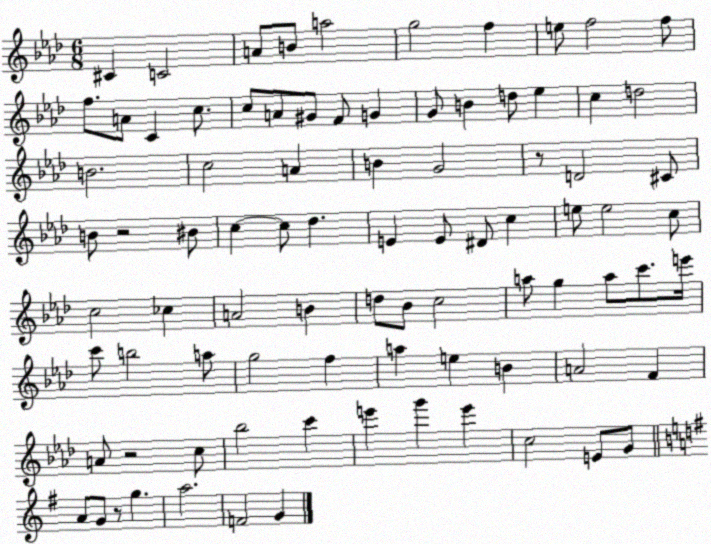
X:1
T:
M:6/8
L:1/8
K:Ab
^C2 =C4 | =A =B =a4 | g4 f2 | =e f4 f |
f3/2 =A C2 c3/2 | c =A ^G F =G2 | G =B2 =d e2 | c2 =d4 |
=B6 | c4 =A2 | =B2 G4 | z =D4 ^C |
=B z4 ^B | c2- c d3 | =E2 =E ^D c2 | =e =e4 c |
c4 _c2 | =A4 =B2 | =d B c4 | =a g2 =a c'3/2 =e'/2 |
c' =b4 =a | g4 f2 | =a2 =e2 =B2 | =A4 F2 |
=A z4 c | b4 c'2 | =e'2 g'2 =e'2 | c4 =E G ||
K:G
A G z g3 | a6 | =F4 G2 |]